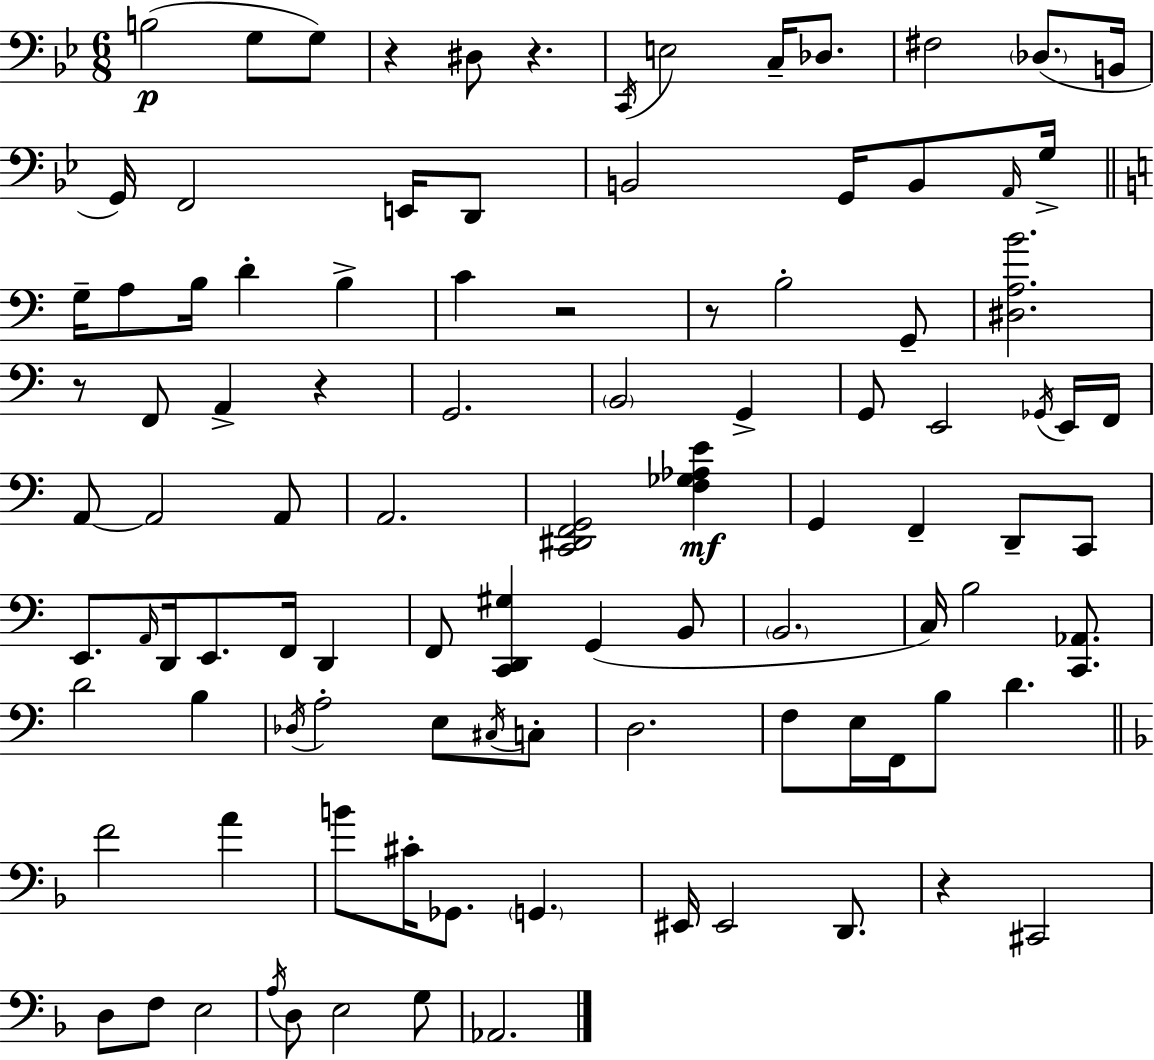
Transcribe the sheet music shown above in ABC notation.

X:1
T:
M:6/8
L:1/8
K:Gm clef=bass
(!p!=B,4 G, G,) | z2 ^D, z3 | {/C,,/2} =E,4 !tenuto!C,/2 _D,3/2 | ^F,4 (_D,3/2 =B,,/2 |
G,,/2) F,,4 =E,,/2 D,, | =B,,4 G,,/2 =B,, {A,,/2} !accent!G,/2 ||
K:Am clef=bass
!tenuto!G,/2 A, B,/2 .D2 !accent!B,2 | C2 z4 | z .B,4 !tenuto!G,, | [^D,A,B]6 |
z F,, !accent!A,,2 z2 | G,,6 | B,,4 !accent!G,,2 | G,, E,,4 {/_G,,/2} E,,/2 F,,/2 |
A,,- A,,4 A,, | A,,6 | [C,,^D,,F,,G,,]4 !mf![F,_G,_A,E]2 | G,,2 !tenuto!F,,2 !tenuto!D,, C,, |
E,,3/2 {A,,/2} D,,/2 E,,3/2 F,,/2 D,,2 | F,, [C,,D,,^G,]2 (=G,,2 B,, | B,,6 | C,/2) B,4 [C,,_A,,]3/2 |
D4 B,2 | {/_D,/2} .A,4 E, {/^C,/2} .=C, | D,6 | F, E,/2 F,,/2 B, D3 ||
K:F clef=bass
F4 A2 | =B .^C/2 _G,,3/2 =G,,3 | ^E,,/2 ^E,,4 D,,3/2 | z2 ^C,,4 |
D, F, E,4 | {/A,/2} D, E,4 G, | _A,,6 |]